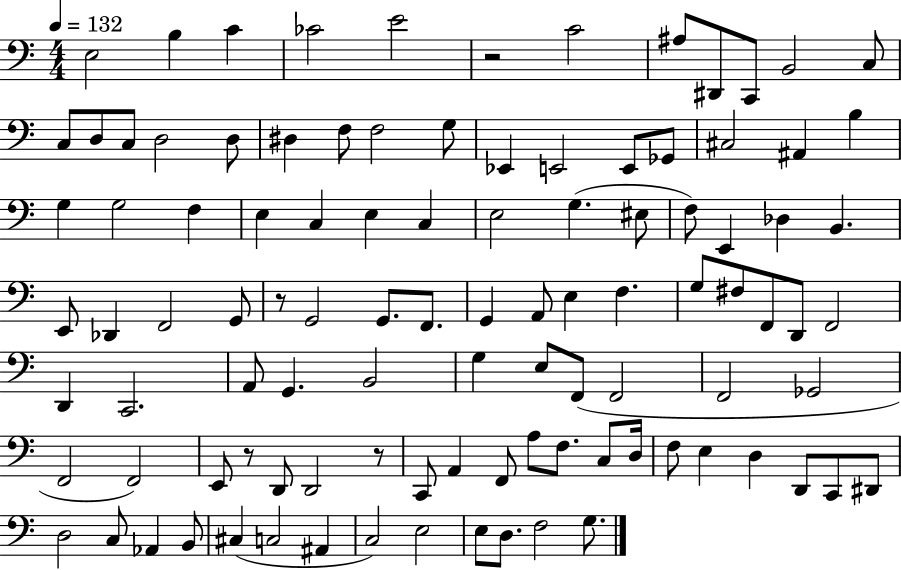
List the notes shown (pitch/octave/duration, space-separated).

E3/h B3/q C4/q Cb4/h E4/h R/h C4/h A#3/e D#2/e C2/e B2/h C3/e C3/e D3/e C3/e D3/h D3/e D#3/q F3/e F3/h G3/e Eb2/q E2/h E2/e Gb2/e C#3/h A#2/q B3/q G3/q G3/h F3/q E3/q C3/q E3/q C3/q E3/h G3/q. E#3/e F3/e E2/q Db3/q B2/q. E2/e Db2/q F2/h G2/e R/e G2/h G2/e. F2/e. G2/q A2/e E3/q F3/q. G3/e F#3/e F2/e D2/e F2/h D2/q C2/h. A2/e G2/q. B2/h G3/q E3/e F2/e F2/h F2/h Gb2/h F2/h F2/h E2/e R/e D2/e D2/h R/e C2/e A2/q F2/e A3/e F3/e. C3/e D3/s F3/e E3/q D3/q D2/e C2/e D#2/e D3/h C3/e Ab2/q B2/e C#3/q C3/h A#2/q C3/h E3/h E3/e D3/e. F3/h G3/e.